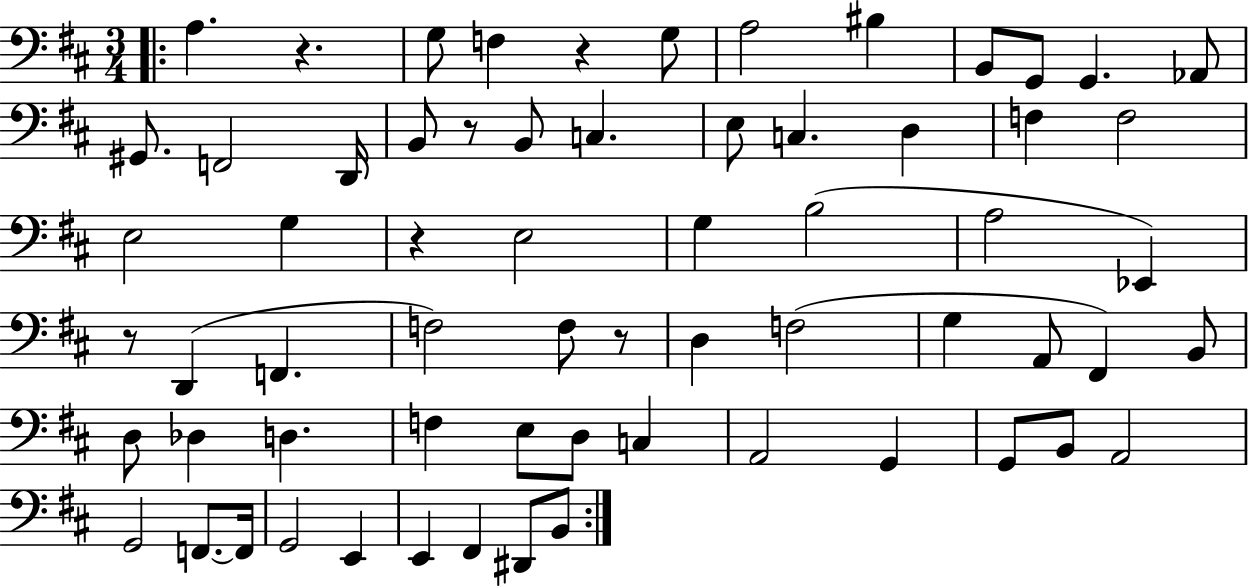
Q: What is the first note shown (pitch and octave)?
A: A3